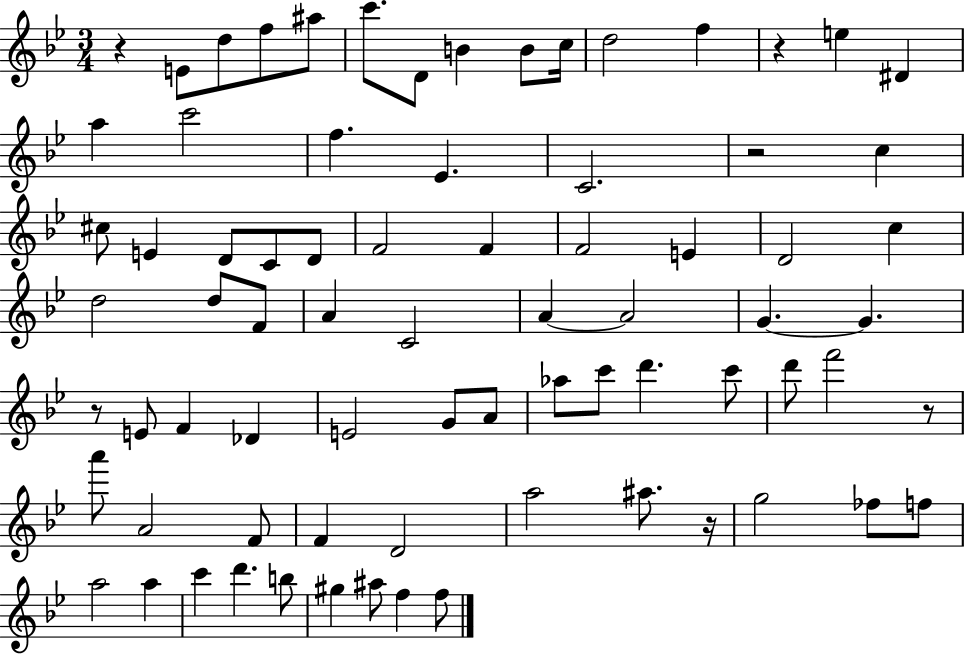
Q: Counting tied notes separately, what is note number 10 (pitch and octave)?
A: D5